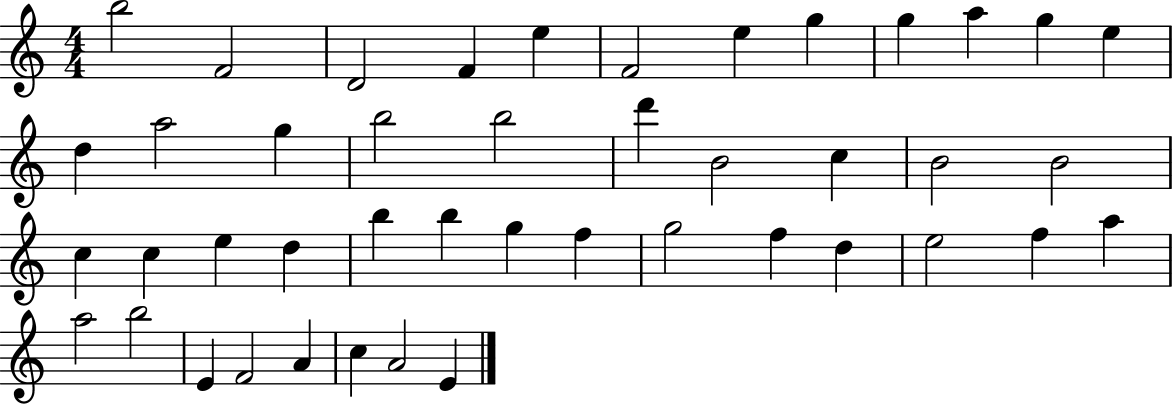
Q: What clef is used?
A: treble